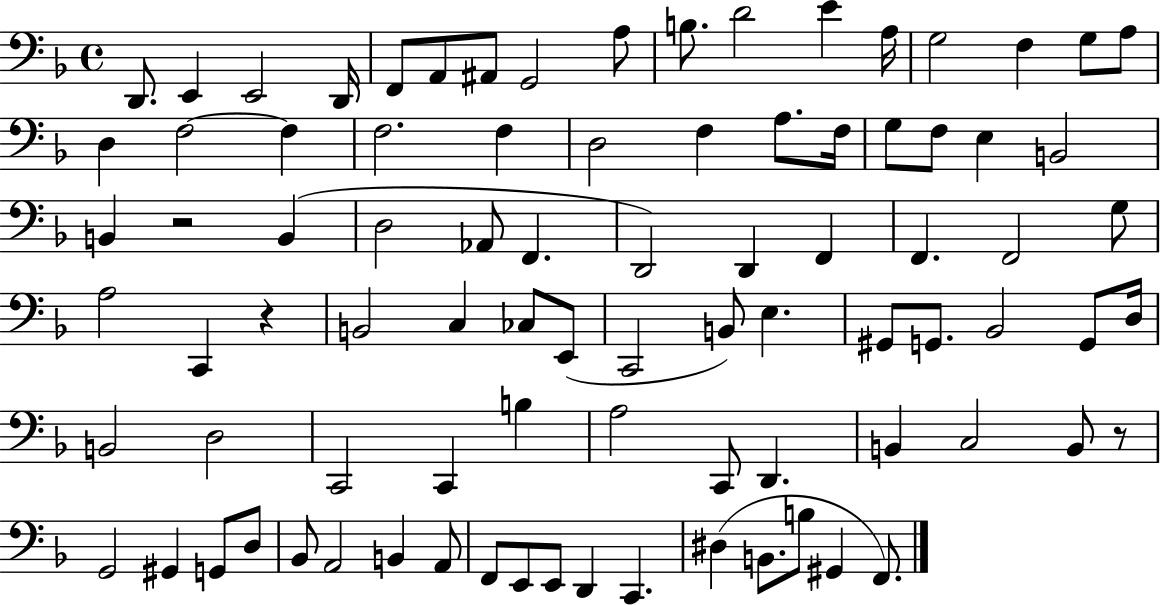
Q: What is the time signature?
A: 4/4